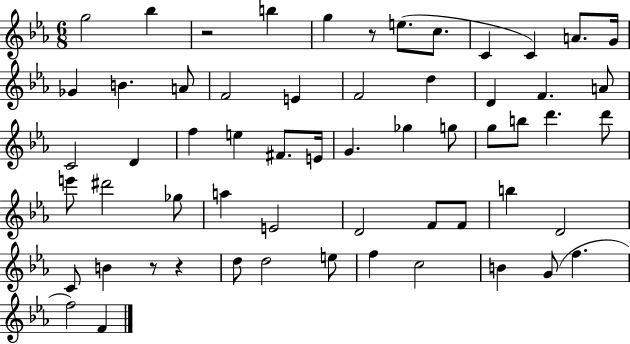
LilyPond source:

{
  \clef treble
  \numericTimeSignature
  \time 6/8
  \key ees \major
  g''2 bes''4 | r2 b''4 | g''4 r8 e''8.( c''8. | c'4 c'4) a'8. g'16 | \break ges'4 b'4. a'8 | f'2 e'4 | f'2 d''4 | d'4 f'4. a'8 | \break c'2 d'4 | f''4 e''4 fis'8. e'16 | g'4. ges''4 g''8 | g''8 b''8 d'''4. d'''8 | \break e'''8 dis'''2 ges''8 | a''4 e'2 | d'2 f'8 f'8 | b''4 d'2 | \break c'8 b'4 r8 r4 | d''8 d''2 e''8 | f''4 c''2 | b'4 g'8( f''4. | \break f''2) f'4 | \bar "|."
}